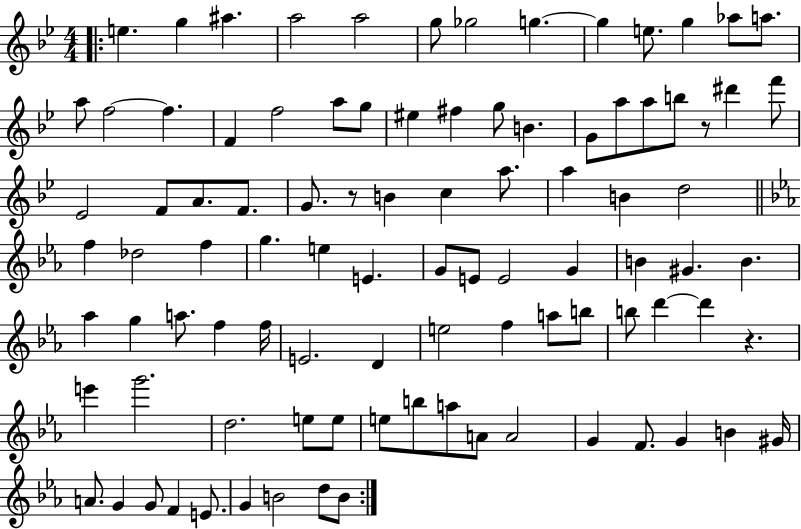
X:1
T:
M:4/4
L:1/8
K:Bb
|: =e3 g2 ^a3 | a4 a4 | g _g4 =g3- | g2 =e3/2 g2 _a =a3/2 |
a f4- f3 | F2 f4 a g | ^e2 ^f2 g =B3 | G a a =b z ^d'2 f' |
E4 F A3/2 F3/2 | G3/2 z =B2 c2 a3/2 | a2 =B2 d4 ||
K:Eb
f2 _d4 f2 | g3 =e2 =E3 | G =E =E4 G2 | =B2 ^G3 =B3 |
a2 g2 =a3/2 f2 f/2 | =E6 D2 | =e4 f2 =a =b | =b d'2- d'2 z3 |
=e'2 g'6 | d6 =e =e | =e =b =a =A =A4 | G2 F3/2 G2 =B2 ^G/2 |
=A3/2 G2 G F2 =E3/2 | G2 =B4 d =B :|